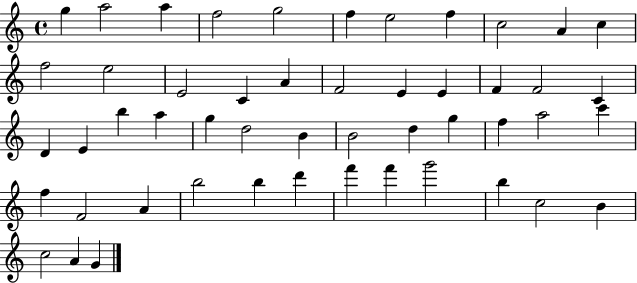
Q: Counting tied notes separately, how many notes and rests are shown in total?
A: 50